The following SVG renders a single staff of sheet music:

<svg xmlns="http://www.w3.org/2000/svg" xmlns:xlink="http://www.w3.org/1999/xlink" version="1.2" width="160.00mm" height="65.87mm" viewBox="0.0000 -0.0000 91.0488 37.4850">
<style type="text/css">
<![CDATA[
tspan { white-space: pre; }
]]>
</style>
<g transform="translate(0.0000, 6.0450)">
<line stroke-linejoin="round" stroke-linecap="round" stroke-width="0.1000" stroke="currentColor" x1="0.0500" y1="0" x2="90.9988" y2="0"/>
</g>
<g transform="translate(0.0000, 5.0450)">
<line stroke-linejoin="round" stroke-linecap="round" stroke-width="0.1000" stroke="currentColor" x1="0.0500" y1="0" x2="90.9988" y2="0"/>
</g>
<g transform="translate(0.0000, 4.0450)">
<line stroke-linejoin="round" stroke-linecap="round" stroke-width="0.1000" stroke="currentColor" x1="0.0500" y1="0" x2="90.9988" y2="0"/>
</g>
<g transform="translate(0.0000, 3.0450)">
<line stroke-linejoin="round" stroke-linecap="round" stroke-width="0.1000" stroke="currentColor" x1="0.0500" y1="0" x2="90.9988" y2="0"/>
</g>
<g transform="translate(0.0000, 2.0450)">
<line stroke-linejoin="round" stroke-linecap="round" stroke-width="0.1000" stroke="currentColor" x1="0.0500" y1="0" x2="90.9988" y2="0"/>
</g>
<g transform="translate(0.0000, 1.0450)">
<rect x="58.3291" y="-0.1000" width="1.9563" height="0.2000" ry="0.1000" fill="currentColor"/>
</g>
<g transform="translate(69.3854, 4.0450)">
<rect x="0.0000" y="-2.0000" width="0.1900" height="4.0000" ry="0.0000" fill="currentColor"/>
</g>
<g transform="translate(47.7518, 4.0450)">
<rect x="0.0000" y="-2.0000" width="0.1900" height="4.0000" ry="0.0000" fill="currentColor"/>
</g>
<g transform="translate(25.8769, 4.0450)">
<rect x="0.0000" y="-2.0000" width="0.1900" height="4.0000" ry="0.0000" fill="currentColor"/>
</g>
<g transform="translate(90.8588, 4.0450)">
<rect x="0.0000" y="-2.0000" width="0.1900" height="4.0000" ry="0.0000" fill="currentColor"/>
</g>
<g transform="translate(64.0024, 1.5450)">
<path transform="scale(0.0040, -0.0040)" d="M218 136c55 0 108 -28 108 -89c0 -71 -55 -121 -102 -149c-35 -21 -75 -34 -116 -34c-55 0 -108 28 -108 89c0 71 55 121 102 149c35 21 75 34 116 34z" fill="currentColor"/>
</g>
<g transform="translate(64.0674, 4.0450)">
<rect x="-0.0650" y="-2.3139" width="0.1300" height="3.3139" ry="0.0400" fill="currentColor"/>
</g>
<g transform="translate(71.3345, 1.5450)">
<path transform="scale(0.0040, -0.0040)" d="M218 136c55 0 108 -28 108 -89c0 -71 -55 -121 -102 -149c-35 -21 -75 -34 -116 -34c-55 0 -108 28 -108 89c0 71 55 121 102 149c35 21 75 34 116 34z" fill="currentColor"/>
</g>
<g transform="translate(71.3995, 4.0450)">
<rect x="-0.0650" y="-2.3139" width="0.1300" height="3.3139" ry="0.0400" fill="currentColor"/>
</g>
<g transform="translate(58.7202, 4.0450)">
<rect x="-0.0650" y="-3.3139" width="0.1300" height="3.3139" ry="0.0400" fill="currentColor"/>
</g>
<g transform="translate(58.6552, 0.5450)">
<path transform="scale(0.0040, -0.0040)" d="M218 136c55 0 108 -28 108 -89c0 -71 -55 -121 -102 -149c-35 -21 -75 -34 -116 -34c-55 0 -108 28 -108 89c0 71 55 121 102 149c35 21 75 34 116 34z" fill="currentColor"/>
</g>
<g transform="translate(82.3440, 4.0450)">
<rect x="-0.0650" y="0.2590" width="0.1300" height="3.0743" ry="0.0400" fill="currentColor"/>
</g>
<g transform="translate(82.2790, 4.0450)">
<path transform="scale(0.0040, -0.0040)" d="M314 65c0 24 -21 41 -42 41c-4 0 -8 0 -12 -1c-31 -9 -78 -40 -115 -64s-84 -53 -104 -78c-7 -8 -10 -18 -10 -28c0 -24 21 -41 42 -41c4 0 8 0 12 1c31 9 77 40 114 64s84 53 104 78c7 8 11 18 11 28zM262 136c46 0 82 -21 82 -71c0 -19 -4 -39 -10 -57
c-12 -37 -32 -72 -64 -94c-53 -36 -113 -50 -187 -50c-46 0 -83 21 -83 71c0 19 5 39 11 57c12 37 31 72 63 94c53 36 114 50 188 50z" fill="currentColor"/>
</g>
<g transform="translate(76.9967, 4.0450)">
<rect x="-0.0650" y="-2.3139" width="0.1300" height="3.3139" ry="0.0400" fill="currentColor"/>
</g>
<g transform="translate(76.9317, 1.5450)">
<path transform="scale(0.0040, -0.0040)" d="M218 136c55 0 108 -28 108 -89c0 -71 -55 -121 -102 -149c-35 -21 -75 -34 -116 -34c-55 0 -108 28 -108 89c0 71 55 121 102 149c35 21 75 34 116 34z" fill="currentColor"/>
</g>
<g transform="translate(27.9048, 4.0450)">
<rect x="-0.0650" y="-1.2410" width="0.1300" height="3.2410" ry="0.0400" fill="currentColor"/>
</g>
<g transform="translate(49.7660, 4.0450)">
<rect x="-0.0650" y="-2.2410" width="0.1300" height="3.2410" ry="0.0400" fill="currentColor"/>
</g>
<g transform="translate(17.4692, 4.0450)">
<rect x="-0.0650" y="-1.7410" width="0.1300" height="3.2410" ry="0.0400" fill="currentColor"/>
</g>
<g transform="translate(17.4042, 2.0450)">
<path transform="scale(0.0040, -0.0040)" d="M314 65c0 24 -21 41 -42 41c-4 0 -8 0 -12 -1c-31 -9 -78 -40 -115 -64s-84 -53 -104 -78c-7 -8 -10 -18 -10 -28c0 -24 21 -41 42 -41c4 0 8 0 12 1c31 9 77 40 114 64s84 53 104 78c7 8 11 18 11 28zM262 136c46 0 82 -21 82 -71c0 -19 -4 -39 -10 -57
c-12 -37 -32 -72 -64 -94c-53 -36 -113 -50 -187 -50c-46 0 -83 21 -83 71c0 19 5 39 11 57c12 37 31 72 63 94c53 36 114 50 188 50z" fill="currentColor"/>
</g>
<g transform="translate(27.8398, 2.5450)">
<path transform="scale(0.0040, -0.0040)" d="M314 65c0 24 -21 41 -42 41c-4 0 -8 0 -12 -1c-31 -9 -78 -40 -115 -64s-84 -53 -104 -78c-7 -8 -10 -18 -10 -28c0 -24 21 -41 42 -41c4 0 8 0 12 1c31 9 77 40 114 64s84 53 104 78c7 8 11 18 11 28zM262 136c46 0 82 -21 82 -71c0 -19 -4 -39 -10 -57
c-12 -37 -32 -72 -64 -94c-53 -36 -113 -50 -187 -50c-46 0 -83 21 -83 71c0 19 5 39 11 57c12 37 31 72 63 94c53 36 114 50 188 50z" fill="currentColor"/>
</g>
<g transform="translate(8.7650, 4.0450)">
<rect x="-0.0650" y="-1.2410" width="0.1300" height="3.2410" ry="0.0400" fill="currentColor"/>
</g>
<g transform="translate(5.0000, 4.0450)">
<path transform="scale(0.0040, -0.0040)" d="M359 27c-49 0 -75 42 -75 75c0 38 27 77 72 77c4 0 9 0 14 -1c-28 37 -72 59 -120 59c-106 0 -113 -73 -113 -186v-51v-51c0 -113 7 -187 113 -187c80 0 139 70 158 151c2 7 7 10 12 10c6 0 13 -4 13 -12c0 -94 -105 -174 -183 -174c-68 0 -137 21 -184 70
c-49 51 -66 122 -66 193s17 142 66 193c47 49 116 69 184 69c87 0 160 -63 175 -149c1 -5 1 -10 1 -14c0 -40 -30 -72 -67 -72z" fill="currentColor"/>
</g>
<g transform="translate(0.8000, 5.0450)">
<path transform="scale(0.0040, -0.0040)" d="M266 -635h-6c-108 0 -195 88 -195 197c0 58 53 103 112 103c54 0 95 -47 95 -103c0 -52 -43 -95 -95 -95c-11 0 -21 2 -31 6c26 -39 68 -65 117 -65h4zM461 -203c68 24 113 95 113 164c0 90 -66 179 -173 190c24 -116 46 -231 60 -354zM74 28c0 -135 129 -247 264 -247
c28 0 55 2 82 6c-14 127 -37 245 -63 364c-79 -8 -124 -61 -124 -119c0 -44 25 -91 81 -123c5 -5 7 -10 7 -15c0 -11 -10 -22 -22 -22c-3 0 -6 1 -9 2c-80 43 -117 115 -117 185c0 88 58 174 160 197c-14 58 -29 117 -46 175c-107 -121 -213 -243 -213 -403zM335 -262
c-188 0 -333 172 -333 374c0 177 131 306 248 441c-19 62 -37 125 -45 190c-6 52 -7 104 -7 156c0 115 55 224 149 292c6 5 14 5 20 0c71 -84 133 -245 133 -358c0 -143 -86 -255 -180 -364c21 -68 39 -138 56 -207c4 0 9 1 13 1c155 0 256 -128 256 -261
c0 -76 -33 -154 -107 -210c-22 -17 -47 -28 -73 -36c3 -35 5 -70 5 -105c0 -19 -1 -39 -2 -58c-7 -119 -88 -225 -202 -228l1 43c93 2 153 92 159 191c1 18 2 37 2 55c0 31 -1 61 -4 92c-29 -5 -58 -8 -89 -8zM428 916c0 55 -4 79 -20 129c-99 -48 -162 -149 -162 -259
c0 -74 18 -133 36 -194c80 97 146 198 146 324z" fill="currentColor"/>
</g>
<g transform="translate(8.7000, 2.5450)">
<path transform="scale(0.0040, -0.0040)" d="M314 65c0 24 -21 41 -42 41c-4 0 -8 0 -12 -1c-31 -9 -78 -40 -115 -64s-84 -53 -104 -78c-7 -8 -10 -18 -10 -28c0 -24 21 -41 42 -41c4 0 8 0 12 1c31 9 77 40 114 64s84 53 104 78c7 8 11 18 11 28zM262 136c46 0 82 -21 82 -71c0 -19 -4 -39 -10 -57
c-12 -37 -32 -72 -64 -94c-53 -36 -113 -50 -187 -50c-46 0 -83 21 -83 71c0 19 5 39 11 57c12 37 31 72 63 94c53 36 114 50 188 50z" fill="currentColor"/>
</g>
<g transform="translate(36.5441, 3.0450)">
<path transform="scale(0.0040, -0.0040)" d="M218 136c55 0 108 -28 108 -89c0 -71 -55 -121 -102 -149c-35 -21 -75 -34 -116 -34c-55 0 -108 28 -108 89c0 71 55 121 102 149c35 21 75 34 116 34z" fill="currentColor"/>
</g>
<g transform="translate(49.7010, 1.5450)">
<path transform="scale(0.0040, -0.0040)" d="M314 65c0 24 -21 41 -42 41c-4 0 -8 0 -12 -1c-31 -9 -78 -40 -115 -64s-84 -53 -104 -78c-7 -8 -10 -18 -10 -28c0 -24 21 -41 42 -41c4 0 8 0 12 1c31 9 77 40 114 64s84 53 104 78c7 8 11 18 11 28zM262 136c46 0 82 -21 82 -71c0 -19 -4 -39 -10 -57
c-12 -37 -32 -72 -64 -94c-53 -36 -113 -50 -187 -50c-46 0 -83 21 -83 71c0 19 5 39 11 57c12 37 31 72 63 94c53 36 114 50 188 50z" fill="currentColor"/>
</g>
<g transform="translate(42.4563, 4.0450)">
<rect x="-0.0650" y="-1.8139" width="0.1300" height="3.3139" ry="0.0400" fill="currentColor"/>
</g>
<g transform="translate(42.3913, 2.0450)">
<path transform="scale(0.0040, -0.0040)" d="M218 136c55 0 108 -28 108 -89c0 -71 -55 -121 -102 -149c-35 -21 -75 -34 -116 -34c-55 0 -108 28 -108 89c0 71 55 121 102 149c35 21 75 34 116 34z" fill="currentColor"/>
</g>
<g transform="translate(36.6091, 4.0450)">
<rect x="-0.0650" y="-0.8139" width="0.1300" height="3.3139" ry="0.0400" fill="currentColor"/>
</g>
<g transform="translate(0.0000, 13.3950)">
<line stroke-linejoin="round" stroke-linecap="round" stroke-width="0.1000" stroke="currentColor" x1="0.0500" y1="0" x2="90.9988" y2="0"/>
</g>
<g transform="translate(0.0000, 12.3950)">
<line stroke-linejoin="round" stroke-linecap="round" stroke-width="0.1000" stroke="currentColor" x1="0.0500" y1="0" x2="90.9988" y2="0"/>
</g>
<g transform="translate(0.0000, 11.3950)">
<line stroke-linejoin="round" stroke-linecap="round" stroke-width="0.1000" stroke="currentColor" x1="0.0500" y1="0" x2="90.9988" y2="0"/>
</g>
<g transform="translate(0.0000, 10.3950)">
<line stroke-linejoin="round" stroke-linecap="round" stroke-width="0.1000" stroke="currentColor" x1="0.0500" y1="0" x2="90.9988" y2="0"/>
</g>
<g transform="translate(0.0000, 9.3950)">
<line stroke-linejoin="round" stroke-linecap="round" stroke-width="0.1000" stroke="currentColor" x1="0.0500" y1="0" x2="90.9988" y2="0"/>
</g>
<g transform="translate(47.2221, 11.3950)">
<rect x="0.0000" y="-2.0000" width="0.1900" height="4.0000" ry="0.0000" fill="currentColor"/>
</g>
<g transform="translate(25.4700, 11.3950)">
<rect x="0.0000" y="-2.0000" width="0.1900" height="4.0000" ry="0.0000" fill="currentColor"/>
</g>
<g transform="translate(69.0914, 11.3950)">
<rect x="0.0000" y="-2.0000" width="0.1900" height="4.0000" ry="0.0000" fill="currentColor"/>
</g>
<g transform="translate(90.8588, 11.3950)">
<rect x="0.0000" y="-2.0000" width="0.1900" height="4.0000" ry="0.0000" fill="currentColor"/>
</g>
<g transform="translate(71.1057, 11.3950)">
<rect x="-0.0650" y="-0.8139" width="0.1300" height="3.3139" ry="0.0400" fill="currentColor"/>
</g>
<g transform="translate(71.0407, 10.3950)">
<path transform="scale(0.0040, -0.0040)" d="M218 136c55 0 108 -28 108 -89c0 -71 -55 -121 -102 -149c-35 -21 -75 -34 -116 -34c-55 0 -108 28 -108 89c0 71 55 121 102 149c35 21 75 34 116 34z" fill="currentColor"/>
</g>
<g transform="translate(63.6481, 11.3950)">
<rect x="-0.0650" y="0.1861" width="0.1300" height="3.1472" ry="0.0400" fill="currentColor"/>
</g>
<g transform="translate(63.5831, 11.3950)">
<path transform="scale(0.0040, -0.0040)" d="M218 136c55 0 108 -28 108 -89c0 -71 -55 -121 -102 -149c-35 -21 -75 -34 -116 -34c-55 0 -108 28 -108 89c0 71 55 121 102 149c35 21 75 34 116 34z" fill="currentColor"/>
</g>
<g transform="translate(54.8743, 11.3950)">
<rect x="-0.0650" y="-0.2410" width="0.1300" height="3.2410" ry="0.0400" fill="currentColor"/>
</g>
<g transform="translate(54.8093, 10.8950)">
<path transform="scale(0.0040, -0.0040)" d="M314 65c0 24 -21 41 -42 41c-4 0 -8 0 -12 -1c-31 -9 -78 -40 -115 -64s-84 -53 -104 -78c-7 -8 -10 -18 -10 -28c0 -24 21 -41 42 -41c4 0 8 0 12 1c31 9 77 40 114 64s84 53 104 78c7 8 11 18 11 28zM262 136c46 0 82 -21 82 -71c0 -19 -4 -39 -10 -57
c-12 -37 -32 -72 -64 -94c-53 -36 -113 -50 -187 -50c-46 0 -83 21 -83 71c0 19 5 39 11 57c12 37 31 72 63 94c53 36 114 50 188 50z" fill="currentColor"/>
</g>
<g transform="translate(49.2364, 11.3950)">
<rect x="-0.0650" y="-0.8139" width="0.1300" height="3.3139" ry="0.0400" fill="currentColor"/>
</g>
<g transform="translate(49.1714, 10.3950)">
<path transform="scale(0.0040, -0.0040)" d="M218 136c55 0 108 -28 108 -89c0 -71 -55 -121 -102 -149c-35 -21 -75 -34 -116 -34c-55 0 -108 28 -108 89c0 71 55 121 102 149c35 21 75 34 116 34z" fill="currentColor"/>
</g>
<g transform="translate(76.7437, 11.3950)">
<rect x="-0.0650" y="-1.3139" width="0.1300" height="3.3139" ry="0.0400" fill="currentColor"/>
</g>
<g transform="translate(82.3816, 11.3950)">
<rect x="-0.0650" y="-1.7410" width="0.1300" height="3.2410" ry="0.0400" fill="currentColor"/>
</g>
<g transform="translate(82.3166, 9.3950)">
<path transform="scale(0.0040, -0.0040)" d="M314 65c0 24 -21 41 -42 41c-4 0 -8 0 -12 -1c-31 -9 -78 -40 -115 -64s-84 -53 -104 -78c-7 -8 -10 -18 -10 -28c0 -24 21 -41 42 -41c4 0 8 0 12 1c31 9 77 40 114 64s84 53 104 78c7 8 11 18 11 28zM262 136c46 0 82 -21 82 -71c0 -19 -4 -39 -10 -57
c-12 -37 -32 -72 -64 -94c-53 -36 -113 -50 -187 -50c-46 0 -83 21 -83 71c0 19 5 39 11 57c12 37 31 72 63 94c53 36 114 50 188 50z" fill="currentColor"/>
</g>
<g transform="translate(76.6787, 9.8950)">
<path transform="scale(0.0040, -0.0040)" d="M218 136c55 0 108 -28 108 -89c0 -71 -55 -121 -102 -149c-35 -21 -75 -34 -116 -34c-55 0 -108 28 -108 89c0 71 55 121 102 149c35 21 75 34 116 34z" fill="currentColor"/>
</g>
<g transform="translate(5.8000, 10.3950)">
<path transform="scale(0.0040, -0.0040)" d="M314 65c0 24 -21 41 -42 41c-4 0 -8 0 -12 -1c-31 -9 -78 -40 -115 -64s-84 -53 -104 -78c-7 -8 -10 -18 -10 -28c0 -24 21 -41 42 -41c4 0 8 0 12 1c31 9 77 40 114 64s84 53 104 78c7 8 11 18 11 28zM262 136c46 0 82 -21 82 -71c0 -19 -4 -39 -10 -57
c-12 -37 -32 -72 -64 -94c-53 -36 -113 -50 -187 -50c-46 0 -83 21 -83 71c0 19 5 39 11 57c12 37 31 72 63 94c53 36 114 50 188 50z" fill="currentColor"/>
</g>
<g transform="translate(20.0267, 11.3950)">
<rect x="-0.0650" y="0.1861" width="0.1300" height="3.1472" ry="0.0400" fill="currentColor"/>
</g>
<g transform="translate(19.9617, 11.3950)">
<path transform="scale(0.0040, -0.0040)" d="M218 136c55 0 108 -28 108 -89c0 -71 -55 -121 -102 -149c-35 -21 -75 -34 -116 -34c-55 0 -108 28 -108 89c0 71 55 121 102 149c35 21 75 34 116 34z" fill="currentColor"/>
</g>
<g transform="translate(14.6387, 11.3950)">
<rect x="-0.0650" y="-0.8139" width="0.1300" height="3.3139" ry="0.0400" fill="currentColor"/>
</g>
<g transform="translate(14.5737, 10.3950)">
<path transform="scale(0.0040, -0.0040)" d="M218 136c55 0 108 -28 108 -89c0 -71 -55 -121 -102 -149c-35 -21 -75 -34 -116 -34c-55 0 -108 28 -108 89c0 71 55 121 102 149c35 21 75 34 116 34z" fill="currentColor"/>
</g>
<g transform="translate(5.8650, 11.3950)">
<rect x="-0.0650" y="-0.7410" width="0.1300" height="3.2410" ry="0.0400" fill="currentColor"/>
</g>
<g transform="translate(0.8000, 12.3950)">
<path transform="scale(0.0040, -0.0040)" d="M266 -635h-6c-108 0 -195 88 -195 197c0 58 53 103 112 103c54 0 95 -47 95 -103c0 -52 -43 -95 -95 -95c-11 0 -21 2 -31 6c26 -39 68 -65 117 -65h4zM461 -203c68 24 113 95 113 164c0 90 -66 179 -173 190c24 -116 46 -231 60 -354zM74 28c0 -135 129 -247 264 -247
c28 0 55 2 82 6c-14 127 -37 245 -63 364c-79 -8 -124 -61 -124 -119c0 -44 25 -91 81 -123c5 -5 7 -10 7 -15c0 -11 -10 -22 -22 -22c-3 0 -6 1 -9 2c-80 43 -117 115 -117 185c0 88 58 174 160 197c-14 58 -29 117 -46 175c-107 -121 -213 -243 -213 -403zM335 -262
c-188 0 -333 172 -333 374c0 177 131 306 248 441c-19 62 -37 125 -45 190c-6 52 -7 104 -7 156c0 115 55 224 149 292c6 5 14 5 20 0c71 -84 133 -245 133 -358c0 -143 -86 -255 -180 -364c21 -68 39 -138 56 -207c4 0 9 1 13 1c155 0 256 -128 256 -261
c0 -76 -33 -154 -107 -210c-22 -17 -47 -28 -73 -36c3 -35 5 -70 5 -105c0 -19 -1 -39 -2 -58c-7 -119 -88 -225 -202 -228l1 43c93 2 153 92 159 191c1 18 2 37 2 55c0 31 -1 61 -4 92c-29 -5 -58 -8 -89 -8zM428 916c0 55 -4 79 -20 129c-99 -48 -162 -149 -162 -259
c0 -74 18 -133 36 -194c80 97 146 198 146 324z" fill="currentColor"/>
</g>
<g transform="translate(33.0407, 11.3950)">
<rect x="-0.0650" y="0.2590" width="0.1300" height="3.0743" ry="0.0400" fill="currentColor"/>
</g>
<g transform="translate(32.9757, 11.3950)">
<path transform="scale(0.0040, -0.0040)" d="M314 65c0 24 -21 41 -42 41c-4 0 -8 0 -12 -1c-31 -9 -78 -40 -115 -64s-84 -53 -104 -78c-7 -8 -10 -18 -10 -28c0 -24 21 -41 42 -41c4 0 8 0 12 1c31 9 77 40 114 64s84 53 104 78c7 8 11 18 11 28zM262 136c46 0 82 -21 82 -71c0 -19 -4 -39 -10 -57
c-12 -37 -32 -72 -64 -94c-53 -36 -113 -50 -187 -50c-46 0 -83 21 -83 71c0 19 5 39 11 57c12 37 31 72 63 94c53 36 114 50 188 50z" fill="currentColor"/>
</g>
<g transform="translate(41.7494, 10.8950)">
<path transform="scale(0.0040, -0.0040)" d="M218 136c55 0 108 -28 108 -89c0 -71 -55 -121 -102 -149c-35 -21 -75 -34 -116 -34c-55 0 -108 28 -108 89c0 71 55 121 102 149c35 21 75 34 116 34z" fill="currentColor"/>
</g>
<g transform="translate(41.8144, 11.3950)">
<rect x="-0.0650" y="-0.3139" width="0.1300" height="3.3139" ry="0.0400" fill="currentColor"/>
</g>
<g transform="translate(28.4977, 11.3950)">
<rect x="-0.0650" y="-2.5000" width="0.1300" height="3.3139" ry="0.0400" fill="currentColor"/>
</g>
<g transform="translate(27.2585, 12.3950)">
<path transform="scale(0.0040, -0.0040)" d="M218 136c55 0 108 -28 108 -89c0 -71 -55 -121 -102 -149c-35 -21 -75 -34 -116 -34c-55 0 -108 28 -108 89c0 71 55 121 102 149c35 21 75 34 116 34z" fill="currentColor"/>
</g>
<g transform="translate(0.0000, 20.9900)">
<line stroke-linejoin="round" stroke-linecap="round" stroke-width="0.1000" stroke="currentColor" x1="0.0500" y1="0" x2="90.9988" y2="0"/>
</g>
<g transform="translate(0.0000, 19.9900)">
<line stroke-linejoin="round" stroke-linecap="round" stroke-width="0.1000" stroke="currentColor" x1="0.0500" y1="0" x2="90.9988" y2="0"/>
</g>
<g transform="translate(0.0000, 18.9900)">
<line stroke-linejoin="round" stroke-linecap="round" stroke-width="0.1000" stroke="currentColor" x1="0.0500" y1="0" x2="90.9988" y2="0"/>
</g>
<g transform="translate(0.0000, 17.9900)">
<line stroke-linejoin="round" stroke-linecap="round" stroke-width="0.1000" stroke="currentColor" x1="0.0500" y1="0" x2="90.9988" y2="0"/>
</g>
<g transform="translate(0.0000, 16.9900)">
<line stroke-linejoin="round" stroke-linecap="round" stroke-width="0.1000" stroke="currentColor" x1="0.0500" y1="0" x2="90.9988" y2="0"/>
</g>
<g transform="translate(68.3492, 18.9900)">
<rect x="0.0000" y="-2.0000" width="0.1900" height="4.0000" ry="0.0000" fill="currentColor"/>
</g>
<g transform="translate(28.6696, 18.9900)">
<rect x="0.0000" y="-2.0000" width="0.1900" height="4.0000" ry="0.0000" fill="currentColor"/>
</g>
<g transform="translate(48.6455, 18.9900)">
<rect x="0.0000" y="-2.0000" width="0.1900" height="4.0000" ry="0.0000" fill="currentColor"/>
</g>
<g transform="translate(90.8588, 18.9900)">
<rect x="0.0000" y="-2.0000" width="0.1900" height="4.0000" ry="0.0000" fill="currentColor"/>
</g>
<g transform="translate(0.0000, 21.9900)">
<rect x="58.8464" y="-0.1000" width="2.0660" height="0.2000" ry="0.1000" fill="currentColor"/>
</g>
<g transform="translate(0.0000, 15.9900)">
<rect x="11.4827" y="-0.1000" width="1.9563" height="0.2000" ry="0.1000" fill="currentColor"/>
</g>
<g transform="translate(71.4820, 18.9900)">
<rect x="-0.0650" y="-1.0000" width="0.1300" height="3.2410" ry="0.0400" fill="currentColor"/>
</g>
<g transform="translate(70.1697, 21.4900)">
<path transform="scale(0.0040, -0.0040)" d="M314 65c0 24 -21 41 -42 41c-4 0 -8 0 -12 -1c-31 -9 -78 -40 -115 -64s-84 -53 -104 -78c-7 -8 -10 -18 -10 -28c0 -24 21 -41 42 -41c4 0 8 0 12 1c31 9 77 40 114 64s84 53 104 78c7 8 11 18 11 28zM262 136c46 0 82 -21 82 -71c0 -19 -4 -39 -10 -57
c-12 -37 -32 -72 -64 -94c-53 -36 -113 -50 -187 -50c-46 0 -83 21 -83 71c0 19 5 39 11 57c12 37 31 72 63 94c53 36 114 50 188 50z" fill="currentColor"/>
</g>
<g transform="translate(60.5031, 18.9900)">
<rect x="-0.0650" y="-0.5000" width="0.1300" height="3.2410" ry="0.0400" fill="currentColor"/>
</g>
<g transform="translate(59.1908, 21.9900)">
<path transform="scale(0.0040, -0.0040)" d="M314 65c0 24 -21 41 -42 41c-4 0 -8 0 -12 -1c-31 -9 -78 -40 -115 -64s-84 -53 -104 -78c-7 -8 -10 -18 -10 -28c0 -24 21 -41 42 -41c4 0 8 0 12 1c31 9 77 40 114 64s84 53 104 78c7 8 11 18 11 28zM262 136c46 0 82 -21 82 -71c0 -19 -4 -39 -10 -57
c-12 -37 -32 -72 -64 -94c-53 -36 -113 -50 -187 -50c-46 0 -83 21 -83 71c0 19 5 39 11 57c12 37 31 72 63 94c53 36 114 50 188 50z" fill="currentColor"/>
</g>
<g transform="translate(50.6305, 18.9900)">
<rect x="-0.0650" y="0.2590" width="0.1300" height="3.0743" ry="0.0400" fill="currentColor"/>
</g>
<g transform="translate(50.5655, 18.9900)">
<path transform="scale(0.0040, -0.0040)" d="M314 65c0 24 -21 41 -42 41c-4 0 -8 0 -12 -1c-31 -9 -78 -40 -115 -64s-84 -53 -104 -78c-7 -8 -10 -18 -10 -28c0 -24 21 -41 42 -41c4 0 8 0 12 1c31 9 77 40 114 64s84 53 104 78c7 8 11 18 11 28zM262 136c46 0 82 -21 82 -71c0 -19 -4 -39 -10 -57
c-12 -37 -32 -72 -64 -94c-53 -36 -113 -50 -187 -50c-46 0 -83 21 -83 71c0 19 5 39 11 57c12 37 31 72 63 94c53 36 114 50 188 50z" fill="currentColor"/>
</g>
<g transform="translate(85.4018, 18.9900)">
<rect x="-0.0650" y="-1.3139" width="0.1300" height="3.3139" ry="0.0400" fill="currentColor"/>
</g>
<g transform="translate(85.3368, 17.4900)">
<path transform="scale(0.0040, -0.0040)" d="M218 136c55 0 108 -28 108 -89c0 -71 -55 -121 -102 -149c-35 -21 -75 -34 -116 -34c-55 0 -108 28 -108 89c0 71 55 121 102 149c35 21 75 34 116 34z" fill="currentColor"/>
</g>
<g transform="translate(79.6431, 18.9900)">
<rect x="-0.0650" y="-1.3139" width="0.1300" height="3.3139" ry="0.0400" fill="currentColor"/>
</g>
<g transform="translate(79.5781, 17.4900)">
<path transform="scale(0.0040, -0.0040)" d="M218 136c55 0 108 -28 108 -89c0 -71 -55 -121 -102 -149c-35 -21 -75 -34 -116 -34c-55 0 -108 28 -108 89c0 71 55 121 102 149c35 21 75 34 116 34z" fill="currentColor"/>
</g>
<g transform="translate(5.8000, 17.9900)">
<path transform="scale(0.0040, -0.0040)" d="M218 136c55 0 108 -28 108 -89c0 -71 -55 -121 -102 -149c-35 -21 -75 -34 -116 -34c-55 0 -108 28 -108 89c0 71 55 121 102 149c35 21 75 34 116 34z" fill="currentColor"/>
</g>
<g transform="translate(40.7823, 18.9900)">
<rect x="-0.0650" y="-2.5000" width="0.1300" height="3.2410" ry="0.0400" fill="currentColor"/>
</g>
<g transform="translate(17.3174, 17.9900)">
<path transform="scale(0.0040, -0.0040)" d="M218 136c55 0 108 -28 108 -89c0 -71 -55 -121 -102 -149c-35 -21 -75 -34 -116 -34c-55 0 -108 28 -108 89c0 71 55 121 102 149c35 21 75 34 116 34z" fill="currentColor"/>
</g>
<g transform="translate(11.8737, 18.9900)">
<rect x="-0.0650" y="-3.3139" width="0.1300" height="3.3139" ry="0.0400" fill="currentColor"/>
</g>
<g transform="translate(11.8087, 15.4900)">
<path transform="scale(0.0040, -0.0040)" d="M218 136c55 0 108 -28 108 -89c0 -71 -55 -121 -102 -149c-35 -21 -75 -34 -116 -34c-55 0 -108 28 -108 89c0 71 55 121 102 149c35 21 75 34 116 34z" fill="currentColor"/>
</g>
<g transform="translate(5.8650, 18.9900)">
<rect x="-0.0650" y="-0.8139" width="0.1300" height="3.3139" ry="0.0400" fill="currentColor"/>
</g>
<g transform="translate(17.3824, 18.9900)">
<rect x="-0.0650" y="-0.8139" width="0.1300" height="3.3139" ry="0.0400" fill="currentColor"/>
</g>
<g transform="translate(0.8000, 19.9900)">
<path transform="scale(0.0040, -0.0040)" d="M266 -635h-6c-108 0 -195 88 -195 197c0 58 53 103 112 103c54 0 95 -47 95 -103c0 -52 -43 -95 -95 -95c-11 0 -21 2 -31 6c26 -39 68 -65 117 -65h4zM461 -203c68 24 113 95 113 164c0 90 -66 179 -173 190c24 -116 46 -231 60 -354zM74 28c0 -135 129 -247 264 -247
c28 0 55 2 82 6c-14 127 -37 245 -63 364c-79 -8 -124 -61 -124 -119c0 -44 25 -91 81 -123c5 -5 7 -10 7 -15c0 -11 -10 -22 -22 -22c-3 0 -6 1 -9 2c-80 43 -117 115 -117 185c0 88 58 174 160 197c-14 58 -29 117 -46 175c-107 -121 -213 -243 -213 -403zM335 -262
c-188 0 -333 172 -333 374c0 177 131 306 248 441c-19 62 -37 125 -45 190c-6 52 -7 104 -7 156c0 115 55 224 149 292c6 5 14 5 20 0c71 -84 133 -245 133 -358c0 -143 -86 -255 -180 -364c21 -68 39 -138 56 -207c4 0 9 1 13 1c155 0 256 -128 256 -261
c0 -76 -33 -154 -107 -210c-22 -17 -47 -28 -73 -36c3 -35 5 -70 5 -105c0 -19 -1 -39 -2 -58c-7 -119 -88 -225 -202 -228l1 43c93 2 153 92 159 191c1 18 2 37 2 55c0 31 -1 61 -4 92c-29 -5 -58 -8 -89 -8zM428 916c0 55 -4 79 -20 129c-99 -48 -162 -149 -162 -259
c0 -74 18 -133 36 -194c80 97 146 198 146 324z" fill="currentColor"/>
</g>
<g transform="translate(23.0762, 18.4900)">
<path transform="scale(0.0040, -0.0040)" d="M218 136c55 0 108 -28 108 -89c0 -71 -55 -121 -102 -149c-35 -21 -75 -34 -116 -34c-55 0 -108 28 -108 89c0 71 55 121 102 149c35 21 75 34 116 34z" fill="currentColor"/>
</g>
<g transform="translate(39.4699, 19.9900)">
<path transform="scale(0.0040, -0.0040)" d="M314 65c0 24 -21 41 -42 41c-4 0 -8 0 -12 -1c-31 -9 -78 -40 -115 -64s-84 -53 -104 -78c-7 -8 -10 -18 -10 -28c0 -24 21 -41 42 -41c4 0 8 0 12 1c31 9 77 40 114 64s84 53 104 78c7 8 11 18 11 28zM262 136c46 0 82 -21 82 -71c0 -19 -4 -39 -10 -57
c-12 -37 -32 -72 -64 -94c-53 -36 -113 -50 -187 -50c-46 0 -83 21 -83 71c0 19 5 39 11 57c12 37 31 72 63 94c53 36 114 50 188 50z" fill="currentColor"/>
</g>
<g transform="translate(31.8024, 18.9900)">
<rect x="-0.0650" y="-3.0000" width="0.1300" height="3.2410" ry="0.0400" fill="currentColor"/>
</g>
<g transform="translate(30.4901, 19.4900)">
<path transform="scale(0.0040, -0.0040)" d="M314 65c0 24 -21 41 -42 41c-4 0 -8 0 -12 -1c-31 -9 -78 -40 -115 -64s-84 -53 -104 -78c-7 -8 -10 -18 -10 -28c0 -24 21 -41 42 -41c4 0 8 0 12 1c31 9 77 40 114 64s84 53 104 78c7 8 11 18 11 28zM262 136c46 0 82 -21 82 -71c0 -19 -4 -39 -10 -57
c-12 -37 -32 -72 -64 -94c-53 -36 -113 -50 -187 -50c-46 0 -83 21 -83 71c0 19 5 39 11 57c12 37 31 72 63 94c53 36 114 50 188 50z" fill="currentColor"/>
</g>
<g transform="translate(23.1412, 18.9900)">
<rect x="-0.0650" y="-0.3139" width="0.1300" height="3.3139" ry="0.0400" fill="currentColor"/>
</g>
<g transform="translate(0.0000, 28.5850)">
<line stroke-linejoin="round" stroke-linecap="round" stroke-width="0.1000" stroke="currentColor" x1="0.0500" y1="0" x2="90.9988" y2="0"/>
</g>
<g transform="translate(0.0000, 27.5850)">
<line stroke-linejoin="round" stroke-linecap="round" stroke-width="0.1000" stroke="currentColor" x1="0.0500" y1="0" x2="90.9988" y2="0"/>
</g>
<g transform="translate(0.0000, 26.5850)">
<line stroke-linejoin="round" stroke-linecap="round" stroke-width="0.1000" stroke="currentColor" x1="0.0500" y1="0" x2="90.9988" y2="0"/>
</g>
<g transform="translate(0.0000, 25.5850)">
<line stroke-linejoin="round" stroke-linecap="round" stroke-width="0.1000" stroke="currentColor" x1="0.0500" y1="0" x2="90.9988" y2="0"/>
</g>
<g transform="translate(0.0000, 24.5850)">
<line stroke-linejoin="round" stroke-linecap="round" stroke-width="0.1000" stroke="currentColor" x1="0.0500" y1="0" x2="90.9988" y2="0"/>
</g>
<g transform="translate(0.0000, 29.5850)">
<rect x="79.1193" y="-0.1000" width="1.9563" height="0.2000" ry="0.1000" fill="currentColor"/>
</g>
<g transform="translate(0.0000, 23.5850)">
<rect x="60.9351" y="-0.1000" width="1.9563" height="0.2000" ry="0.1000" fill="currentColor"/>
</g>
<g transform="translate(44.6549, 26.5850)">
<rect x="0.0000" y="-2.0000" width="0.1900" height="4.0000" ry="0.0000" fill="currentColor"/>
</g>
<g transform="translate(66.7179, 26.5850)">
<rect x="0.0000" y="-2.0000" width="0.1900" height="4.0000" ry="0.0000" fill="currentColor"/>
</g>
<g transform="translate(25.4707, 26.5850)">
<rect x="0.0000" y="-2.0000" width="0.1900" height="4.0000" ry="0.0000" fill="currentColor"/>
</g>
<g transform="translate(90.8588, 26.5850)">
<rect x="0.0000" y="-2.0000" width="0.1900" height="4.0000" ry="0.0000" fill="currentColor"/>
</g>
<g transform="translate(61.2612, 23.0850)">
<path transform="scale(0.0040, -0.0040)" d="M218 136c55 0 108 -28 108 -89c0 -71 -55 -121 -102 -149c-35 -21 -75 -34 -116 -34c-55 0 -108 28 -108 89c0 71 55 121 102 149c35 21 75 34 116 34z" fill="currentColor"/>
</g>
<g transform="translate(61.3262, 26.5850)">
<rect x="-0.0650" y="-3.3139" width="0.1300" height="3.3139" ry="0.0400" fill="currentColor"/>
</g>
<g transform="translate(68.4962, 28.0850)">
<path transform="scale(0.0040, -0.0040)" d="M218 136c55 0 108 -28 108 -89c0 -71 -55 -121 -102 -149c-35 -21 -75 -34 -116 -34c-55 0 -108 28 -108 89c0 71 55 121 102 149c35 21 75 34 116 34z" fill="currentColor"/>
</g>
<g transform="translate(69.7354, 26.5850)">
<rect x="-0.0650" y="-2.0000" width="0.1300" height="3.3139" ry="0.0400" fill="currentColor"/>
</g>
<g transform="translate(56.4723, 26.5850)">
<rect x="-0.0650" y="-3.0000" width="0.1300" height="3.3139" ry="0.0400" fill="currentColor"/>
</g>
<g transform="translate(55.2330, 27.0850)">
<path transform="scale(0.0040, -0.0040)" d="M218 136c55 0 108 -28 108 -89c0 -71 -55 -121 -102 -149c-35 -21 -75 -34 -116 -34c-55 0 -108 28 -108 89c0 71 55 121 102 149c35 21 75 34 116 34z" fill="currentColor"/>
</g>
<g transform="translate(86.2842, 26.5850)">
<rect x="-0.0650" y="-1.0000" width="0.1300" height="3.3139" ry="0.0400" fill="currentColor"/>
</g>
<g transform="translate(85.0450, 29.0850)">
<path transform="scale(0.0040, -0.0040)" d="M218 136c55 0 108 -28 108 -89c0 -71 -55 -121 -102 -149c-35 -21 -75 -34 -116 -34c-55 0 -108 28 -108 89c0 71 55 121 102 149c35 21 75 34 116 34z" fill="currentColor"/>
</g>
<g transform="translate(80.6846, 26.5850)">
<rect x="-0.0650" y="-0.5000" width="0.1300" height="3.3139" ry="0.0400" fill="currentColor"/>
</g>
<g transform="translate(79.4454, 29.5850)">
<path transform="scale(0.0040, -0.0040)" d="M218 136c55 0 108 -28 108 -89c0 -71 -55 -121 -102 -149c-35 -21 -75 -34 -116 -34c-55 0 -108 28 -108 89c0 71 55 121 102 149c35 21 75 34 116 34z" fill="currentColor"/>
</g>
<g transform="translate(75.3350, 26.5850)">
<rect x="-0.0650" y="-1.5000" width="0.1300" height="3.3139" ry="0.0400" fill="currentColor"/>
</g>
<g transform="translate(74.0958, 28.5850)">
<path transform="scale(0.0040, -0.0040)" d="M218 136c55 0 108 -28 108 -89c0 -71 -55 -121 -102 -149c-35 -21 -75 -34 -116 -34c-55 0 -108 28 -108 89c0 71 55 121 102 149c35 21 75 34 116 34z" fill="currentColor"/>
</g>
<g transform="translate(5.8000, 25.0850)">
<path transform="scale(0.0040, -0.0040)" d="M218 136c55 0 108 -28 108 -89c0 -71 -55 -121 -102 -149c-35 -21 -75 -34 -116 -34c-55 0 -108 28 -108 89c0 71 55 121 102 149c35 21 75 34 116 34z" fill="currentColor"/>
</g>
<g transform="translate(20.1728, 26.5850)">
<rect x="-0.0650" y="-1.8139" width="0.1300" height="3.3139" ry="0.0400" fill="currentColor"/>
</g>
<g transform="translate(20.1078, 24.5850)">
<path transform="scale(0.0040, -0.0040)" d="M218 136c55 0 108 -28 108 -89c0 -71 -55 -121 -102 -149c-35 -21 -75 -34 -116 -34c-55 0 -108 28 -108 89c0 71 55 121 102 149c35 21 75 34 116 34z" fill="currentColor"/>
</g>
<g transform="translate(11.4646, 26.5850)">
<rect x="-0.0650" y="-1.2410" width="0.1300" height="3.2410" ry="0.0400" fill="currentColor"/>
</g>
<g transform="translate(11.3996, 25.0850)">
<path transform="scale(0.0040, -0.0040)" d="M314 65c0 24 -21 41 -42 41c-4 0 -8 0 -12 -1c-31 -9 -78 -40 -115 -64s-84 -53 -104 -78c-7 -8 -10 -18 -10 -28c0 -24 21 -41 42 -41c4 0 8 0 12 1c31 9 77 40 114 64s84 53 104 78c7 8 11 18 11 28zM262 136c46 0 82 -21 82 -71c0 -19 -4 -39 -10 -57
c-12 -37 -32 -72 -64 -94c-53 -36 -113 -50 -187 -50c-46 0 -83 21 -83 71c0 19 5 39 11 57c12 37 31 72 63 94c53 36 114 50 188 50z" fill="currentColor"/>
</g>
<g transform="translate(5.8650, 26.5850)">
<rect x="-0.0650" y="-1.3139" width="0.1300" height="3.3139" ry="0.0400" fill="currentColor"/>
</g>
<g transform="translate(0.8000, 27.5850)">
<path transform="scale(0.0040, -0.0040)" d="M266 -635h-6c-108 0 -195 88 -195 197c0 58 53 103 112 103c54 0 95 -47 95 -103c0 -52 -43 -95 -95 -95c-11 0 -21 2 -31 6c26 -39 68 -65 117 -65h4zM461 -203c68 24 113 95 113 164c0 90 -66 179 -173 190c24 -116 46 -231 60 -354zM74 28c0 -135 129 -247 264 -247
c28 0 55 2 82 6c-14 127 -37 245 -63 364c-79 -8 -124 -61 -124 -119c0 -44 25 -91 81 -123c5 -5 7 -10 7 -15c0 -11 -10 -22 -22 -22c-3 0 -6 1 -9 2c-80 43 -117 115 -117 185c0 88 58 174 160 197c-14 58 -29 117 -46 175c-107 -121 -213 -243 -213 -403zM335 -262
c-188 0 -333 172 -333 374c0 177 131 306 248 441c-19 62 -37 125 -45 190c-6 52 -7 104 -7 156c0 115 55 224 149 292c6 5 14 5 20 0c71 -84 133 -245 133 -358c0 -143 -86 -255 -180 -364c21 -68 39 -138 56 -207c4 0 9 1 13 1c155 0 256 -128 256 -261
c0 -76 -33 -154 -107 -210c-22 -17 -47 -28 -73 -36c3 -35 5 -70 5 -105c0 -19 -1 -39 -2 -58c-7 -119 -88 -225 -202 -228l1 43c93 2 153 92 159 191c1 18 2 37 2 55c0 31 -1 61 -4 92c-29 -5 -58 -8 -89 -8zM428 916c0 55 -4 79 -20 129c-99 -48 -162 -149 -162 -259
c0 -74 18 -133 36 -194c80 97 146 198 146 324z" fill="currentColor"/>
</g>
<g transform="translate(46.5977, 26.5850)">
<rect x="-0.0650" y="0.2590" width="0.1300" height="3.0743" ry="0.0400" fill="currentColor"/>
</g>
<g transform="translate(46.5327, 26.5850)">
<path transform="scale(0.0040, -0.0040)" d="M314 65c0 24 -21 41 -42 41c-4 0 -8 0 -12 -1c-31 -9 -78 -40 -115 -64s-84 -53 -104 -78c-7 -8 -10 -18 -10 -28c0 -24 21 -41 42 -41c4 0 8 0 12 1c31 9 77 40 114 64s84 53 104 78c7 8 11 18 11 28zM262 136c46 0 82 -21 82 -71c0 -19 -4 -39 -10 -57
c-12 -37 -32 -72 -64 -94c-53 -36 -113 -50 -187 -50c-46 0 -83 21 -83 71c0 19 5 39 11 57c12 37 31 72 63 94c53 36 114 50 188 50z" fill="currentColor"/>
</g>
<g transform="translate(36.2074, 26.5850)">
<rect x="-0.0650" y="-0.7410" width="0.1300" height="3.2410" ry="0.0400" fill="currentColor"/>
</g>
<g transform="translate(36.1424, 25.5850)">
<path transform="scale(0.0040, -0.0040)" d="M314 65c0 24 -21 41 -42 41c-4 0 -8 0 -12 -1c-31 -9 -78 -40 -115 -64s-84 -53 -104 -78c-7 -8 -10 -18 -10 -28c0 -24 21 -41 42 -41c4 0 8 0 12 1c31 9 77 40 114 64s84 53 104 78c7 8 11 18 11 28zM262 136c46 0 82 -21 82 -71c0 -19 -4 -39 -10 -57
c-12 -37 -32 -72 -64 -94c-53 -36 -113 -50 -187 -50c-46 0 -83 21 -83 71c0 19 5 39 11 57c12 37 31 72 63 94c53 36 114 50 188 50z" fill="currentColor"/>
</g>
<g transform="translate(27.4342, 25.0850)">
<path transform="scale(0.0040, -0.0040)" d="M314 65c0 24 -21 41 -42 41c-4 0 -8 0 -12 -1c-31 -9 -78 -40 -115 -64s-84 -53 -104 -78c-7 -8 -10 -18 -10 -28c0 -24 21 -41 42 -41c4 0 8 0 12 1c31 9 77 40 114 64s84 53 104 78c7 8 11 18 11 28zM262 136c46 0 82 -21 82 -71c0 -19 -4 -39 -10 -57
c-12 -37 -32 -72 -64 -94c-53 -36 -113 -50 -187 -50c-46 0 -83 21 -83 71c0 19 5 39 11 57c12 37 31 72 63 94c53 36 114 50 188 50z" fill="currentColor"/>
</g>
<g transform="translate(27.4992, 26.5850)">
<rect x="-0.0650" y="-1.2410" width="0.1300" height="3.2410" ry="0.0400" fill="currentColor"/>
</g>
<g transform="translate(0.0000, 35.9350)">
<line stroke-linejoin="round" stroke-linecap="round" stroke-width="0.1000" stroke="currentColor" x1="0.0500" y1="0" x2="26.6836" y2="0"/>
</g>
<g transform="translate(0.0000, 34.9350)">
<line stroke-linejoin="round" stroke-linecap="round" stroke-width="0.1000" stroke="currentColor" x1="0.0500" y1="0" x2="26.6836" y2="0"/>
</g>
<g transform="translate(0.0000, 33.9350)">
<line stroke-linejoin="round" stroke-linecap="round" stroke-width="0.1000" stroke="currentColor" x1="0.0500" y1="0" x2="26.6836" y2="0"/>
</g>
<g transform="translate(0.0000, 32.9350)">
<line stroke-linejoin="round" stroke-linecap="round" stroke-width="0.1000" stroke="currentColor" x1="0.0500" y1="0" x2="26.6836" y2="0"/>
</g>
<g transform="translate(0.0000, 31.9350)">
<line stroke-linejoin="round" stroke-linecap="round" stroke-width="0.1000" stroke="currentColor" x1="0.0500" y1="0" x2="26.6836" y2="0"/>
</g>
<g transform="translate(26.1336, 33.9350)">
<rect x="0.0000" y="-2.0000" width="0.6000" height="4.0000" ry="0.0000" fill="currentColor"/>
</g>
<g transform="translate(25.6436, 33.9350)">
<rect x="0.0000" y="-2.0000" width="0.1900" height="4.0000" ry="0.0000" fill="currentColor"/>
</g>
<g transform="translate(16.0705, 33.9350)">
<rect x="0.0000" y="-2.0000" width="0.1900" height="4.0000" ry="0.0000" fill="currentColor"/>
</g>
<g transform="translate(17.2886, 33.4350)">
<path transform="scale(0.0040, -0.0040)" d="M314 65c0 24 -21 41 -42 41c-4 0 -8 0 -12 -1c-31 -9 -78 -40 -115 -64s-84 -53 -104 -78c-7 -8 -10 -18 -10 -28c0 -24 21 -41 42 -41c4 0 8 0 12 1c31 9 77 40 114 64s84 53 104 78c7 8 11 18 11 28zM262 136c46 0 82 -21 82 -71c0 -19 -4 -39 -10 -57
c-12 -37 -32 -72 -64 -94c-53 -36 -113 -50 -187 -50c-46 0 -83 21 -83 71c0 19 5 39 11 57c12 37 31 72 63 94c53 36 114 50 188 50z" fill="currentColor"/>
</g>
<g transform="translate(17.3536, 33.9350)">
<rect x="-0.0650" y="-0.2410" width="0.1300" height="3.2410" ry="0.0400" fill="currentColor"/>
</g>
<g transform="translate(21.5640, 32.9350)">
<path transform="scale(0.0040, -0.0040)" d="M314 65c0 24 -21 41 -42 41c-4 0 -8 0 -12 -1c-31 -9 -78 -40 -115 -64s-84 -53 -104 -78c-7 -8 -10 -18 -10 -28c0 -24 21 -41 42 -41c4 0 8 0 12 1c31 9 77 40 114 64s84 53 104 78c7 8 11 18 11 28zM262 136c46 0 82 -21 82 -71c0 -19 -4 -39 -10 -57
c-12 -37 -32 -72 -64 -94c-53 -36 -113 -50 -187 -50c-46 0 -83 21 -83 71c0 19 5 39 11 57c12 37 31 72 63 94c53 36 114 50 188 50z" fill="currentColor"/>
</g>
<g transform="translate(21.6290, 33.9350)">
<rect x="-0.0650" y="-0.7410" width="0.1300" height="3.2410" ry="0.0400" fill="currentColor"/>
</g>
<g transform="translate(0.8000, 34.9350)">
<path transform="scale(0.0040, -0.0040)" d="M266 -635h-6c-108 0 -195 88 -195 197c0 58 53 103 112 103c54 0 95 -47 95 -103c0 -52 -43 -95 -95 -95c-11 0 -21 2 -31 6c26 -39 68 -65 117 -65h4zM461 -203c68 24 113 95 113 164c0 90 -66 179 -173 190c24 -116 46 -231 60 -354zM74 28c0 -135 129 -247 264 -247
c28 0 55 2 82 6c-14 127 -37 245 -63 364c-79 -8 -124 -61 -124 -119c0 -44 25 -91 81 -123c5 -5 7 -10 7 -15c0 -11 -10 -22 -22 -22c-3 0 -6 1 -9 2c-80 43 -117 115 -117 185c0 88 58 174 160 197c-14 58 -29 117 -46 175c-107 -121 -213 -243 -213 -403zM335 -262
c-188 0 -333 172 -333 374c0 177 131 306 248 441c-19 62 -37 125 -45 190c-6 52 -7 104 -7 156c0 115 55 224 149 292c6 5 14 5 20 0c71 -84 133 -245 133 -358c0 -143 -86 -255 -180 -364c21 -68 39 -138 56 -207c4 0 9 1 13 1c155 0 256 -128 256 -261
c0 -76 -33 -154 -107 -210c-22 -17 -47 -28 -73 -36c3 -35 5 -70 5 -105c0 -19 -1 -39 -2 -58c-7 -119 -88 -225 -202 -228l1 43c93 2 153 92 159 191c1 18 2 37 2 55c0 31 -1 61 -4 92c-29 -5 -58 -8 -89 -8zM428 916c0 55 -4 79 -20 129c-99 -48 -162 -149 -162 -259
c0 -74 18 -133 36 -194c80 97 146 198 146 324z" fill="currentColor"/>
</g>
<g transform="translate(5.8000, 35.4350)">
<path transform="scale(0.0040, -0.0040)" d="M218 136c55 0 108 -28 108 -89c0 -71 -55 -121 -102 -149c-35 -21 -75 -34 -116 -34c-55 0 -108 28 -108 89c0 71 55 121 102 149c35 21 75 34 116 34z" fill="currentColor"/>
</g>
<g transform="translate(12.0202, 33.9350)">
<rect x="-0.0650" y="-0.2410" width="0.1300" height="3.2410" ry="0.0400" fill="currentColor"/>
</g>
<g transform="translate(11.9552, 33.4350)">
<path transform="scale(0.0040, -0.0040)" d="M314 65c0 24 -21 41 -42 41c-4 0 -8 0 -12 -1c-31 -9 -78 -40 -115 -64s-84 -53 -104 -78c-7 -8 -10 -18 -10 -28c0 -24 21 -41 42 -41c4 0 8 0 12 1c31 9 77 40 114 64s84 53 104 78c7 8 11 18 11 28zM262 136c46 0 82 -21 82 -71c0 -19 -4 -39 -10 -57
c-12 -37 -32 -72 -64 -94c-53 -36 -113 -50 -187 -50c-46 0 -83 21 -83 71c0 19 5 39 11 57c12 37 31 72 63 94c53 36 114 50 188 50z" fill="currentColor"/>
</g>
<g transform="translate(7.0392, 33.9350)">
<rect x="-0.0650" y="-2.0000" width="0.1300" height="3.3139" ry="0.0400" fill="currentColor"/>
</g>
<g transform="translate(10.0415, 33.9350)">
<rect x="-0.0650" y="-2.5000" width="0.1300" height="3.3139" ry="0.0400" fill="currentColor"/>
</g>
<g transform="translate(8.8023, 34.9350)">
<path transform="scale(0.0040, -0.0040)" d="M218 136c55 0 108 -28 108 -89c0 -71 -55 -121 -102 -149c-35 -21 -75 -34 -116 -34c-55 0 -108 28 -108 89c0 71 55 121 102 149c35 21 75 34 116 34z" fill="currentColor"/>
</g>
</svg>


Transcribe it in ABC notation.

X:1
T:
M:C
L:1/8
K:C
e4 f4 | e4 d2 f2 | g4 b2 g2 | g2 g2 B4 |
d4 d2 B2 | G2 B4 c2 | d2 c4 B2 | d2 e2 f4 |
d2 b2 d2 c2 | A4 G4 | B4 C4 | D4 e2 e2 |
e2 e4 f2 | e4 d4 | B4 A2 b2 | F2 E2 C2 D2 |
F2 G2 c4 | c4 d4 |]